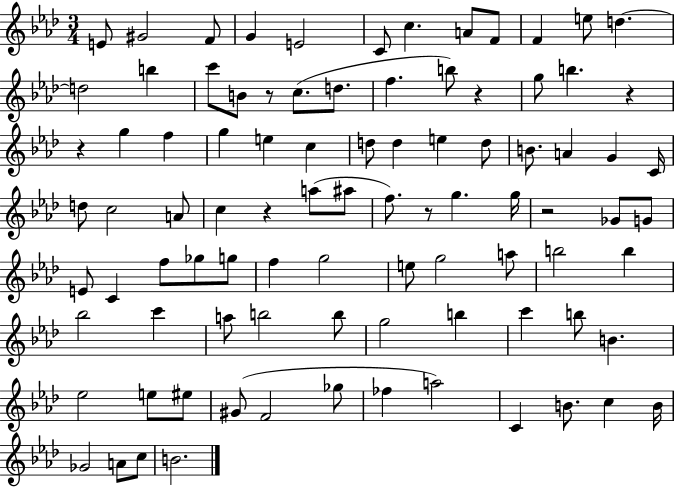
{
  \clef treble
  \numericTimeSignature
  \time 3/4
  \key aes \major
  e'8 gis'2 f'8 | g'4 e'2 | c'8 c''4. a'8 f'8 | f'4 e''8 d''4.~ | \break d''2 b''4 | c'''8 b'8 r8 c''8.( d''8. | f''4. b''8) r4 | g''8 b''4. r4 | \break r4 g''4 f''4 | g''4 e''4 c''4 | d''8 d''4 e''4 d''8 | b'8. a'4 g'4 c'16 | \break d''8 c''2 a'8 | c''4 r4 a''8( ais''8 | f''8.) r8 g''4. g''16 | r2 ges'8 g'8 | \break e'8 c'4 f''8 ges''8 g''8 | f''4 g''2 | e''8 g''2 a''8 | b''2 b''4 | \break bes''2 c'''4 | a''8 b''2 b''8 | g''2 b''4 | c'''4 b''8 b'4. | \break ees''2 e''8 eis''8 | gis'8( f'2 ges''8 | fes''4 a''2) | c'4 b'8. c''4 b'16 | \break ges'2 a'8 c''8 | b'2. | \bar "|."
}